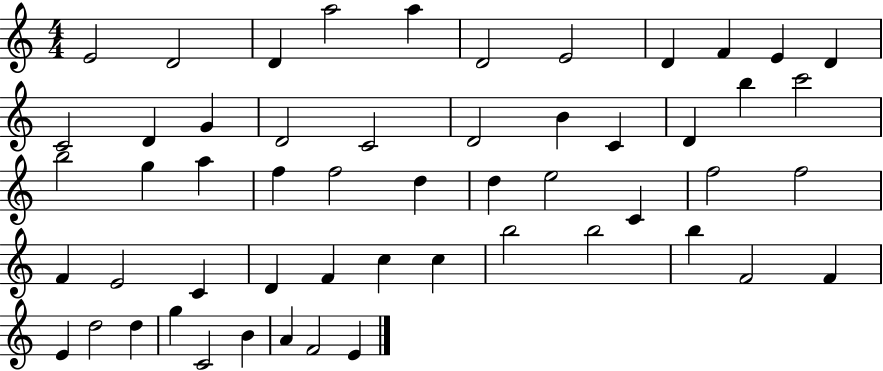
E4/h D4/h D4/q A5/h A5/q D4/h E4/h D4/q F4/q E4/q D4/q C4/h D4/q G4/q D4/h C4/h D4/h B4/q C4/q D4/q B5/q C6/h B5/h G5/q A5/q F5/q F5/h D5/q D5/q E5/h C4/q F5/h F5/h F4/q E4/h C4/q D4/q F4/q C5/q C5/q B5/h B5/h B5/q F4/h F4/q E4/q D5/h D5/q G5/q C4/h B4/q A4/q F4/h E4/q